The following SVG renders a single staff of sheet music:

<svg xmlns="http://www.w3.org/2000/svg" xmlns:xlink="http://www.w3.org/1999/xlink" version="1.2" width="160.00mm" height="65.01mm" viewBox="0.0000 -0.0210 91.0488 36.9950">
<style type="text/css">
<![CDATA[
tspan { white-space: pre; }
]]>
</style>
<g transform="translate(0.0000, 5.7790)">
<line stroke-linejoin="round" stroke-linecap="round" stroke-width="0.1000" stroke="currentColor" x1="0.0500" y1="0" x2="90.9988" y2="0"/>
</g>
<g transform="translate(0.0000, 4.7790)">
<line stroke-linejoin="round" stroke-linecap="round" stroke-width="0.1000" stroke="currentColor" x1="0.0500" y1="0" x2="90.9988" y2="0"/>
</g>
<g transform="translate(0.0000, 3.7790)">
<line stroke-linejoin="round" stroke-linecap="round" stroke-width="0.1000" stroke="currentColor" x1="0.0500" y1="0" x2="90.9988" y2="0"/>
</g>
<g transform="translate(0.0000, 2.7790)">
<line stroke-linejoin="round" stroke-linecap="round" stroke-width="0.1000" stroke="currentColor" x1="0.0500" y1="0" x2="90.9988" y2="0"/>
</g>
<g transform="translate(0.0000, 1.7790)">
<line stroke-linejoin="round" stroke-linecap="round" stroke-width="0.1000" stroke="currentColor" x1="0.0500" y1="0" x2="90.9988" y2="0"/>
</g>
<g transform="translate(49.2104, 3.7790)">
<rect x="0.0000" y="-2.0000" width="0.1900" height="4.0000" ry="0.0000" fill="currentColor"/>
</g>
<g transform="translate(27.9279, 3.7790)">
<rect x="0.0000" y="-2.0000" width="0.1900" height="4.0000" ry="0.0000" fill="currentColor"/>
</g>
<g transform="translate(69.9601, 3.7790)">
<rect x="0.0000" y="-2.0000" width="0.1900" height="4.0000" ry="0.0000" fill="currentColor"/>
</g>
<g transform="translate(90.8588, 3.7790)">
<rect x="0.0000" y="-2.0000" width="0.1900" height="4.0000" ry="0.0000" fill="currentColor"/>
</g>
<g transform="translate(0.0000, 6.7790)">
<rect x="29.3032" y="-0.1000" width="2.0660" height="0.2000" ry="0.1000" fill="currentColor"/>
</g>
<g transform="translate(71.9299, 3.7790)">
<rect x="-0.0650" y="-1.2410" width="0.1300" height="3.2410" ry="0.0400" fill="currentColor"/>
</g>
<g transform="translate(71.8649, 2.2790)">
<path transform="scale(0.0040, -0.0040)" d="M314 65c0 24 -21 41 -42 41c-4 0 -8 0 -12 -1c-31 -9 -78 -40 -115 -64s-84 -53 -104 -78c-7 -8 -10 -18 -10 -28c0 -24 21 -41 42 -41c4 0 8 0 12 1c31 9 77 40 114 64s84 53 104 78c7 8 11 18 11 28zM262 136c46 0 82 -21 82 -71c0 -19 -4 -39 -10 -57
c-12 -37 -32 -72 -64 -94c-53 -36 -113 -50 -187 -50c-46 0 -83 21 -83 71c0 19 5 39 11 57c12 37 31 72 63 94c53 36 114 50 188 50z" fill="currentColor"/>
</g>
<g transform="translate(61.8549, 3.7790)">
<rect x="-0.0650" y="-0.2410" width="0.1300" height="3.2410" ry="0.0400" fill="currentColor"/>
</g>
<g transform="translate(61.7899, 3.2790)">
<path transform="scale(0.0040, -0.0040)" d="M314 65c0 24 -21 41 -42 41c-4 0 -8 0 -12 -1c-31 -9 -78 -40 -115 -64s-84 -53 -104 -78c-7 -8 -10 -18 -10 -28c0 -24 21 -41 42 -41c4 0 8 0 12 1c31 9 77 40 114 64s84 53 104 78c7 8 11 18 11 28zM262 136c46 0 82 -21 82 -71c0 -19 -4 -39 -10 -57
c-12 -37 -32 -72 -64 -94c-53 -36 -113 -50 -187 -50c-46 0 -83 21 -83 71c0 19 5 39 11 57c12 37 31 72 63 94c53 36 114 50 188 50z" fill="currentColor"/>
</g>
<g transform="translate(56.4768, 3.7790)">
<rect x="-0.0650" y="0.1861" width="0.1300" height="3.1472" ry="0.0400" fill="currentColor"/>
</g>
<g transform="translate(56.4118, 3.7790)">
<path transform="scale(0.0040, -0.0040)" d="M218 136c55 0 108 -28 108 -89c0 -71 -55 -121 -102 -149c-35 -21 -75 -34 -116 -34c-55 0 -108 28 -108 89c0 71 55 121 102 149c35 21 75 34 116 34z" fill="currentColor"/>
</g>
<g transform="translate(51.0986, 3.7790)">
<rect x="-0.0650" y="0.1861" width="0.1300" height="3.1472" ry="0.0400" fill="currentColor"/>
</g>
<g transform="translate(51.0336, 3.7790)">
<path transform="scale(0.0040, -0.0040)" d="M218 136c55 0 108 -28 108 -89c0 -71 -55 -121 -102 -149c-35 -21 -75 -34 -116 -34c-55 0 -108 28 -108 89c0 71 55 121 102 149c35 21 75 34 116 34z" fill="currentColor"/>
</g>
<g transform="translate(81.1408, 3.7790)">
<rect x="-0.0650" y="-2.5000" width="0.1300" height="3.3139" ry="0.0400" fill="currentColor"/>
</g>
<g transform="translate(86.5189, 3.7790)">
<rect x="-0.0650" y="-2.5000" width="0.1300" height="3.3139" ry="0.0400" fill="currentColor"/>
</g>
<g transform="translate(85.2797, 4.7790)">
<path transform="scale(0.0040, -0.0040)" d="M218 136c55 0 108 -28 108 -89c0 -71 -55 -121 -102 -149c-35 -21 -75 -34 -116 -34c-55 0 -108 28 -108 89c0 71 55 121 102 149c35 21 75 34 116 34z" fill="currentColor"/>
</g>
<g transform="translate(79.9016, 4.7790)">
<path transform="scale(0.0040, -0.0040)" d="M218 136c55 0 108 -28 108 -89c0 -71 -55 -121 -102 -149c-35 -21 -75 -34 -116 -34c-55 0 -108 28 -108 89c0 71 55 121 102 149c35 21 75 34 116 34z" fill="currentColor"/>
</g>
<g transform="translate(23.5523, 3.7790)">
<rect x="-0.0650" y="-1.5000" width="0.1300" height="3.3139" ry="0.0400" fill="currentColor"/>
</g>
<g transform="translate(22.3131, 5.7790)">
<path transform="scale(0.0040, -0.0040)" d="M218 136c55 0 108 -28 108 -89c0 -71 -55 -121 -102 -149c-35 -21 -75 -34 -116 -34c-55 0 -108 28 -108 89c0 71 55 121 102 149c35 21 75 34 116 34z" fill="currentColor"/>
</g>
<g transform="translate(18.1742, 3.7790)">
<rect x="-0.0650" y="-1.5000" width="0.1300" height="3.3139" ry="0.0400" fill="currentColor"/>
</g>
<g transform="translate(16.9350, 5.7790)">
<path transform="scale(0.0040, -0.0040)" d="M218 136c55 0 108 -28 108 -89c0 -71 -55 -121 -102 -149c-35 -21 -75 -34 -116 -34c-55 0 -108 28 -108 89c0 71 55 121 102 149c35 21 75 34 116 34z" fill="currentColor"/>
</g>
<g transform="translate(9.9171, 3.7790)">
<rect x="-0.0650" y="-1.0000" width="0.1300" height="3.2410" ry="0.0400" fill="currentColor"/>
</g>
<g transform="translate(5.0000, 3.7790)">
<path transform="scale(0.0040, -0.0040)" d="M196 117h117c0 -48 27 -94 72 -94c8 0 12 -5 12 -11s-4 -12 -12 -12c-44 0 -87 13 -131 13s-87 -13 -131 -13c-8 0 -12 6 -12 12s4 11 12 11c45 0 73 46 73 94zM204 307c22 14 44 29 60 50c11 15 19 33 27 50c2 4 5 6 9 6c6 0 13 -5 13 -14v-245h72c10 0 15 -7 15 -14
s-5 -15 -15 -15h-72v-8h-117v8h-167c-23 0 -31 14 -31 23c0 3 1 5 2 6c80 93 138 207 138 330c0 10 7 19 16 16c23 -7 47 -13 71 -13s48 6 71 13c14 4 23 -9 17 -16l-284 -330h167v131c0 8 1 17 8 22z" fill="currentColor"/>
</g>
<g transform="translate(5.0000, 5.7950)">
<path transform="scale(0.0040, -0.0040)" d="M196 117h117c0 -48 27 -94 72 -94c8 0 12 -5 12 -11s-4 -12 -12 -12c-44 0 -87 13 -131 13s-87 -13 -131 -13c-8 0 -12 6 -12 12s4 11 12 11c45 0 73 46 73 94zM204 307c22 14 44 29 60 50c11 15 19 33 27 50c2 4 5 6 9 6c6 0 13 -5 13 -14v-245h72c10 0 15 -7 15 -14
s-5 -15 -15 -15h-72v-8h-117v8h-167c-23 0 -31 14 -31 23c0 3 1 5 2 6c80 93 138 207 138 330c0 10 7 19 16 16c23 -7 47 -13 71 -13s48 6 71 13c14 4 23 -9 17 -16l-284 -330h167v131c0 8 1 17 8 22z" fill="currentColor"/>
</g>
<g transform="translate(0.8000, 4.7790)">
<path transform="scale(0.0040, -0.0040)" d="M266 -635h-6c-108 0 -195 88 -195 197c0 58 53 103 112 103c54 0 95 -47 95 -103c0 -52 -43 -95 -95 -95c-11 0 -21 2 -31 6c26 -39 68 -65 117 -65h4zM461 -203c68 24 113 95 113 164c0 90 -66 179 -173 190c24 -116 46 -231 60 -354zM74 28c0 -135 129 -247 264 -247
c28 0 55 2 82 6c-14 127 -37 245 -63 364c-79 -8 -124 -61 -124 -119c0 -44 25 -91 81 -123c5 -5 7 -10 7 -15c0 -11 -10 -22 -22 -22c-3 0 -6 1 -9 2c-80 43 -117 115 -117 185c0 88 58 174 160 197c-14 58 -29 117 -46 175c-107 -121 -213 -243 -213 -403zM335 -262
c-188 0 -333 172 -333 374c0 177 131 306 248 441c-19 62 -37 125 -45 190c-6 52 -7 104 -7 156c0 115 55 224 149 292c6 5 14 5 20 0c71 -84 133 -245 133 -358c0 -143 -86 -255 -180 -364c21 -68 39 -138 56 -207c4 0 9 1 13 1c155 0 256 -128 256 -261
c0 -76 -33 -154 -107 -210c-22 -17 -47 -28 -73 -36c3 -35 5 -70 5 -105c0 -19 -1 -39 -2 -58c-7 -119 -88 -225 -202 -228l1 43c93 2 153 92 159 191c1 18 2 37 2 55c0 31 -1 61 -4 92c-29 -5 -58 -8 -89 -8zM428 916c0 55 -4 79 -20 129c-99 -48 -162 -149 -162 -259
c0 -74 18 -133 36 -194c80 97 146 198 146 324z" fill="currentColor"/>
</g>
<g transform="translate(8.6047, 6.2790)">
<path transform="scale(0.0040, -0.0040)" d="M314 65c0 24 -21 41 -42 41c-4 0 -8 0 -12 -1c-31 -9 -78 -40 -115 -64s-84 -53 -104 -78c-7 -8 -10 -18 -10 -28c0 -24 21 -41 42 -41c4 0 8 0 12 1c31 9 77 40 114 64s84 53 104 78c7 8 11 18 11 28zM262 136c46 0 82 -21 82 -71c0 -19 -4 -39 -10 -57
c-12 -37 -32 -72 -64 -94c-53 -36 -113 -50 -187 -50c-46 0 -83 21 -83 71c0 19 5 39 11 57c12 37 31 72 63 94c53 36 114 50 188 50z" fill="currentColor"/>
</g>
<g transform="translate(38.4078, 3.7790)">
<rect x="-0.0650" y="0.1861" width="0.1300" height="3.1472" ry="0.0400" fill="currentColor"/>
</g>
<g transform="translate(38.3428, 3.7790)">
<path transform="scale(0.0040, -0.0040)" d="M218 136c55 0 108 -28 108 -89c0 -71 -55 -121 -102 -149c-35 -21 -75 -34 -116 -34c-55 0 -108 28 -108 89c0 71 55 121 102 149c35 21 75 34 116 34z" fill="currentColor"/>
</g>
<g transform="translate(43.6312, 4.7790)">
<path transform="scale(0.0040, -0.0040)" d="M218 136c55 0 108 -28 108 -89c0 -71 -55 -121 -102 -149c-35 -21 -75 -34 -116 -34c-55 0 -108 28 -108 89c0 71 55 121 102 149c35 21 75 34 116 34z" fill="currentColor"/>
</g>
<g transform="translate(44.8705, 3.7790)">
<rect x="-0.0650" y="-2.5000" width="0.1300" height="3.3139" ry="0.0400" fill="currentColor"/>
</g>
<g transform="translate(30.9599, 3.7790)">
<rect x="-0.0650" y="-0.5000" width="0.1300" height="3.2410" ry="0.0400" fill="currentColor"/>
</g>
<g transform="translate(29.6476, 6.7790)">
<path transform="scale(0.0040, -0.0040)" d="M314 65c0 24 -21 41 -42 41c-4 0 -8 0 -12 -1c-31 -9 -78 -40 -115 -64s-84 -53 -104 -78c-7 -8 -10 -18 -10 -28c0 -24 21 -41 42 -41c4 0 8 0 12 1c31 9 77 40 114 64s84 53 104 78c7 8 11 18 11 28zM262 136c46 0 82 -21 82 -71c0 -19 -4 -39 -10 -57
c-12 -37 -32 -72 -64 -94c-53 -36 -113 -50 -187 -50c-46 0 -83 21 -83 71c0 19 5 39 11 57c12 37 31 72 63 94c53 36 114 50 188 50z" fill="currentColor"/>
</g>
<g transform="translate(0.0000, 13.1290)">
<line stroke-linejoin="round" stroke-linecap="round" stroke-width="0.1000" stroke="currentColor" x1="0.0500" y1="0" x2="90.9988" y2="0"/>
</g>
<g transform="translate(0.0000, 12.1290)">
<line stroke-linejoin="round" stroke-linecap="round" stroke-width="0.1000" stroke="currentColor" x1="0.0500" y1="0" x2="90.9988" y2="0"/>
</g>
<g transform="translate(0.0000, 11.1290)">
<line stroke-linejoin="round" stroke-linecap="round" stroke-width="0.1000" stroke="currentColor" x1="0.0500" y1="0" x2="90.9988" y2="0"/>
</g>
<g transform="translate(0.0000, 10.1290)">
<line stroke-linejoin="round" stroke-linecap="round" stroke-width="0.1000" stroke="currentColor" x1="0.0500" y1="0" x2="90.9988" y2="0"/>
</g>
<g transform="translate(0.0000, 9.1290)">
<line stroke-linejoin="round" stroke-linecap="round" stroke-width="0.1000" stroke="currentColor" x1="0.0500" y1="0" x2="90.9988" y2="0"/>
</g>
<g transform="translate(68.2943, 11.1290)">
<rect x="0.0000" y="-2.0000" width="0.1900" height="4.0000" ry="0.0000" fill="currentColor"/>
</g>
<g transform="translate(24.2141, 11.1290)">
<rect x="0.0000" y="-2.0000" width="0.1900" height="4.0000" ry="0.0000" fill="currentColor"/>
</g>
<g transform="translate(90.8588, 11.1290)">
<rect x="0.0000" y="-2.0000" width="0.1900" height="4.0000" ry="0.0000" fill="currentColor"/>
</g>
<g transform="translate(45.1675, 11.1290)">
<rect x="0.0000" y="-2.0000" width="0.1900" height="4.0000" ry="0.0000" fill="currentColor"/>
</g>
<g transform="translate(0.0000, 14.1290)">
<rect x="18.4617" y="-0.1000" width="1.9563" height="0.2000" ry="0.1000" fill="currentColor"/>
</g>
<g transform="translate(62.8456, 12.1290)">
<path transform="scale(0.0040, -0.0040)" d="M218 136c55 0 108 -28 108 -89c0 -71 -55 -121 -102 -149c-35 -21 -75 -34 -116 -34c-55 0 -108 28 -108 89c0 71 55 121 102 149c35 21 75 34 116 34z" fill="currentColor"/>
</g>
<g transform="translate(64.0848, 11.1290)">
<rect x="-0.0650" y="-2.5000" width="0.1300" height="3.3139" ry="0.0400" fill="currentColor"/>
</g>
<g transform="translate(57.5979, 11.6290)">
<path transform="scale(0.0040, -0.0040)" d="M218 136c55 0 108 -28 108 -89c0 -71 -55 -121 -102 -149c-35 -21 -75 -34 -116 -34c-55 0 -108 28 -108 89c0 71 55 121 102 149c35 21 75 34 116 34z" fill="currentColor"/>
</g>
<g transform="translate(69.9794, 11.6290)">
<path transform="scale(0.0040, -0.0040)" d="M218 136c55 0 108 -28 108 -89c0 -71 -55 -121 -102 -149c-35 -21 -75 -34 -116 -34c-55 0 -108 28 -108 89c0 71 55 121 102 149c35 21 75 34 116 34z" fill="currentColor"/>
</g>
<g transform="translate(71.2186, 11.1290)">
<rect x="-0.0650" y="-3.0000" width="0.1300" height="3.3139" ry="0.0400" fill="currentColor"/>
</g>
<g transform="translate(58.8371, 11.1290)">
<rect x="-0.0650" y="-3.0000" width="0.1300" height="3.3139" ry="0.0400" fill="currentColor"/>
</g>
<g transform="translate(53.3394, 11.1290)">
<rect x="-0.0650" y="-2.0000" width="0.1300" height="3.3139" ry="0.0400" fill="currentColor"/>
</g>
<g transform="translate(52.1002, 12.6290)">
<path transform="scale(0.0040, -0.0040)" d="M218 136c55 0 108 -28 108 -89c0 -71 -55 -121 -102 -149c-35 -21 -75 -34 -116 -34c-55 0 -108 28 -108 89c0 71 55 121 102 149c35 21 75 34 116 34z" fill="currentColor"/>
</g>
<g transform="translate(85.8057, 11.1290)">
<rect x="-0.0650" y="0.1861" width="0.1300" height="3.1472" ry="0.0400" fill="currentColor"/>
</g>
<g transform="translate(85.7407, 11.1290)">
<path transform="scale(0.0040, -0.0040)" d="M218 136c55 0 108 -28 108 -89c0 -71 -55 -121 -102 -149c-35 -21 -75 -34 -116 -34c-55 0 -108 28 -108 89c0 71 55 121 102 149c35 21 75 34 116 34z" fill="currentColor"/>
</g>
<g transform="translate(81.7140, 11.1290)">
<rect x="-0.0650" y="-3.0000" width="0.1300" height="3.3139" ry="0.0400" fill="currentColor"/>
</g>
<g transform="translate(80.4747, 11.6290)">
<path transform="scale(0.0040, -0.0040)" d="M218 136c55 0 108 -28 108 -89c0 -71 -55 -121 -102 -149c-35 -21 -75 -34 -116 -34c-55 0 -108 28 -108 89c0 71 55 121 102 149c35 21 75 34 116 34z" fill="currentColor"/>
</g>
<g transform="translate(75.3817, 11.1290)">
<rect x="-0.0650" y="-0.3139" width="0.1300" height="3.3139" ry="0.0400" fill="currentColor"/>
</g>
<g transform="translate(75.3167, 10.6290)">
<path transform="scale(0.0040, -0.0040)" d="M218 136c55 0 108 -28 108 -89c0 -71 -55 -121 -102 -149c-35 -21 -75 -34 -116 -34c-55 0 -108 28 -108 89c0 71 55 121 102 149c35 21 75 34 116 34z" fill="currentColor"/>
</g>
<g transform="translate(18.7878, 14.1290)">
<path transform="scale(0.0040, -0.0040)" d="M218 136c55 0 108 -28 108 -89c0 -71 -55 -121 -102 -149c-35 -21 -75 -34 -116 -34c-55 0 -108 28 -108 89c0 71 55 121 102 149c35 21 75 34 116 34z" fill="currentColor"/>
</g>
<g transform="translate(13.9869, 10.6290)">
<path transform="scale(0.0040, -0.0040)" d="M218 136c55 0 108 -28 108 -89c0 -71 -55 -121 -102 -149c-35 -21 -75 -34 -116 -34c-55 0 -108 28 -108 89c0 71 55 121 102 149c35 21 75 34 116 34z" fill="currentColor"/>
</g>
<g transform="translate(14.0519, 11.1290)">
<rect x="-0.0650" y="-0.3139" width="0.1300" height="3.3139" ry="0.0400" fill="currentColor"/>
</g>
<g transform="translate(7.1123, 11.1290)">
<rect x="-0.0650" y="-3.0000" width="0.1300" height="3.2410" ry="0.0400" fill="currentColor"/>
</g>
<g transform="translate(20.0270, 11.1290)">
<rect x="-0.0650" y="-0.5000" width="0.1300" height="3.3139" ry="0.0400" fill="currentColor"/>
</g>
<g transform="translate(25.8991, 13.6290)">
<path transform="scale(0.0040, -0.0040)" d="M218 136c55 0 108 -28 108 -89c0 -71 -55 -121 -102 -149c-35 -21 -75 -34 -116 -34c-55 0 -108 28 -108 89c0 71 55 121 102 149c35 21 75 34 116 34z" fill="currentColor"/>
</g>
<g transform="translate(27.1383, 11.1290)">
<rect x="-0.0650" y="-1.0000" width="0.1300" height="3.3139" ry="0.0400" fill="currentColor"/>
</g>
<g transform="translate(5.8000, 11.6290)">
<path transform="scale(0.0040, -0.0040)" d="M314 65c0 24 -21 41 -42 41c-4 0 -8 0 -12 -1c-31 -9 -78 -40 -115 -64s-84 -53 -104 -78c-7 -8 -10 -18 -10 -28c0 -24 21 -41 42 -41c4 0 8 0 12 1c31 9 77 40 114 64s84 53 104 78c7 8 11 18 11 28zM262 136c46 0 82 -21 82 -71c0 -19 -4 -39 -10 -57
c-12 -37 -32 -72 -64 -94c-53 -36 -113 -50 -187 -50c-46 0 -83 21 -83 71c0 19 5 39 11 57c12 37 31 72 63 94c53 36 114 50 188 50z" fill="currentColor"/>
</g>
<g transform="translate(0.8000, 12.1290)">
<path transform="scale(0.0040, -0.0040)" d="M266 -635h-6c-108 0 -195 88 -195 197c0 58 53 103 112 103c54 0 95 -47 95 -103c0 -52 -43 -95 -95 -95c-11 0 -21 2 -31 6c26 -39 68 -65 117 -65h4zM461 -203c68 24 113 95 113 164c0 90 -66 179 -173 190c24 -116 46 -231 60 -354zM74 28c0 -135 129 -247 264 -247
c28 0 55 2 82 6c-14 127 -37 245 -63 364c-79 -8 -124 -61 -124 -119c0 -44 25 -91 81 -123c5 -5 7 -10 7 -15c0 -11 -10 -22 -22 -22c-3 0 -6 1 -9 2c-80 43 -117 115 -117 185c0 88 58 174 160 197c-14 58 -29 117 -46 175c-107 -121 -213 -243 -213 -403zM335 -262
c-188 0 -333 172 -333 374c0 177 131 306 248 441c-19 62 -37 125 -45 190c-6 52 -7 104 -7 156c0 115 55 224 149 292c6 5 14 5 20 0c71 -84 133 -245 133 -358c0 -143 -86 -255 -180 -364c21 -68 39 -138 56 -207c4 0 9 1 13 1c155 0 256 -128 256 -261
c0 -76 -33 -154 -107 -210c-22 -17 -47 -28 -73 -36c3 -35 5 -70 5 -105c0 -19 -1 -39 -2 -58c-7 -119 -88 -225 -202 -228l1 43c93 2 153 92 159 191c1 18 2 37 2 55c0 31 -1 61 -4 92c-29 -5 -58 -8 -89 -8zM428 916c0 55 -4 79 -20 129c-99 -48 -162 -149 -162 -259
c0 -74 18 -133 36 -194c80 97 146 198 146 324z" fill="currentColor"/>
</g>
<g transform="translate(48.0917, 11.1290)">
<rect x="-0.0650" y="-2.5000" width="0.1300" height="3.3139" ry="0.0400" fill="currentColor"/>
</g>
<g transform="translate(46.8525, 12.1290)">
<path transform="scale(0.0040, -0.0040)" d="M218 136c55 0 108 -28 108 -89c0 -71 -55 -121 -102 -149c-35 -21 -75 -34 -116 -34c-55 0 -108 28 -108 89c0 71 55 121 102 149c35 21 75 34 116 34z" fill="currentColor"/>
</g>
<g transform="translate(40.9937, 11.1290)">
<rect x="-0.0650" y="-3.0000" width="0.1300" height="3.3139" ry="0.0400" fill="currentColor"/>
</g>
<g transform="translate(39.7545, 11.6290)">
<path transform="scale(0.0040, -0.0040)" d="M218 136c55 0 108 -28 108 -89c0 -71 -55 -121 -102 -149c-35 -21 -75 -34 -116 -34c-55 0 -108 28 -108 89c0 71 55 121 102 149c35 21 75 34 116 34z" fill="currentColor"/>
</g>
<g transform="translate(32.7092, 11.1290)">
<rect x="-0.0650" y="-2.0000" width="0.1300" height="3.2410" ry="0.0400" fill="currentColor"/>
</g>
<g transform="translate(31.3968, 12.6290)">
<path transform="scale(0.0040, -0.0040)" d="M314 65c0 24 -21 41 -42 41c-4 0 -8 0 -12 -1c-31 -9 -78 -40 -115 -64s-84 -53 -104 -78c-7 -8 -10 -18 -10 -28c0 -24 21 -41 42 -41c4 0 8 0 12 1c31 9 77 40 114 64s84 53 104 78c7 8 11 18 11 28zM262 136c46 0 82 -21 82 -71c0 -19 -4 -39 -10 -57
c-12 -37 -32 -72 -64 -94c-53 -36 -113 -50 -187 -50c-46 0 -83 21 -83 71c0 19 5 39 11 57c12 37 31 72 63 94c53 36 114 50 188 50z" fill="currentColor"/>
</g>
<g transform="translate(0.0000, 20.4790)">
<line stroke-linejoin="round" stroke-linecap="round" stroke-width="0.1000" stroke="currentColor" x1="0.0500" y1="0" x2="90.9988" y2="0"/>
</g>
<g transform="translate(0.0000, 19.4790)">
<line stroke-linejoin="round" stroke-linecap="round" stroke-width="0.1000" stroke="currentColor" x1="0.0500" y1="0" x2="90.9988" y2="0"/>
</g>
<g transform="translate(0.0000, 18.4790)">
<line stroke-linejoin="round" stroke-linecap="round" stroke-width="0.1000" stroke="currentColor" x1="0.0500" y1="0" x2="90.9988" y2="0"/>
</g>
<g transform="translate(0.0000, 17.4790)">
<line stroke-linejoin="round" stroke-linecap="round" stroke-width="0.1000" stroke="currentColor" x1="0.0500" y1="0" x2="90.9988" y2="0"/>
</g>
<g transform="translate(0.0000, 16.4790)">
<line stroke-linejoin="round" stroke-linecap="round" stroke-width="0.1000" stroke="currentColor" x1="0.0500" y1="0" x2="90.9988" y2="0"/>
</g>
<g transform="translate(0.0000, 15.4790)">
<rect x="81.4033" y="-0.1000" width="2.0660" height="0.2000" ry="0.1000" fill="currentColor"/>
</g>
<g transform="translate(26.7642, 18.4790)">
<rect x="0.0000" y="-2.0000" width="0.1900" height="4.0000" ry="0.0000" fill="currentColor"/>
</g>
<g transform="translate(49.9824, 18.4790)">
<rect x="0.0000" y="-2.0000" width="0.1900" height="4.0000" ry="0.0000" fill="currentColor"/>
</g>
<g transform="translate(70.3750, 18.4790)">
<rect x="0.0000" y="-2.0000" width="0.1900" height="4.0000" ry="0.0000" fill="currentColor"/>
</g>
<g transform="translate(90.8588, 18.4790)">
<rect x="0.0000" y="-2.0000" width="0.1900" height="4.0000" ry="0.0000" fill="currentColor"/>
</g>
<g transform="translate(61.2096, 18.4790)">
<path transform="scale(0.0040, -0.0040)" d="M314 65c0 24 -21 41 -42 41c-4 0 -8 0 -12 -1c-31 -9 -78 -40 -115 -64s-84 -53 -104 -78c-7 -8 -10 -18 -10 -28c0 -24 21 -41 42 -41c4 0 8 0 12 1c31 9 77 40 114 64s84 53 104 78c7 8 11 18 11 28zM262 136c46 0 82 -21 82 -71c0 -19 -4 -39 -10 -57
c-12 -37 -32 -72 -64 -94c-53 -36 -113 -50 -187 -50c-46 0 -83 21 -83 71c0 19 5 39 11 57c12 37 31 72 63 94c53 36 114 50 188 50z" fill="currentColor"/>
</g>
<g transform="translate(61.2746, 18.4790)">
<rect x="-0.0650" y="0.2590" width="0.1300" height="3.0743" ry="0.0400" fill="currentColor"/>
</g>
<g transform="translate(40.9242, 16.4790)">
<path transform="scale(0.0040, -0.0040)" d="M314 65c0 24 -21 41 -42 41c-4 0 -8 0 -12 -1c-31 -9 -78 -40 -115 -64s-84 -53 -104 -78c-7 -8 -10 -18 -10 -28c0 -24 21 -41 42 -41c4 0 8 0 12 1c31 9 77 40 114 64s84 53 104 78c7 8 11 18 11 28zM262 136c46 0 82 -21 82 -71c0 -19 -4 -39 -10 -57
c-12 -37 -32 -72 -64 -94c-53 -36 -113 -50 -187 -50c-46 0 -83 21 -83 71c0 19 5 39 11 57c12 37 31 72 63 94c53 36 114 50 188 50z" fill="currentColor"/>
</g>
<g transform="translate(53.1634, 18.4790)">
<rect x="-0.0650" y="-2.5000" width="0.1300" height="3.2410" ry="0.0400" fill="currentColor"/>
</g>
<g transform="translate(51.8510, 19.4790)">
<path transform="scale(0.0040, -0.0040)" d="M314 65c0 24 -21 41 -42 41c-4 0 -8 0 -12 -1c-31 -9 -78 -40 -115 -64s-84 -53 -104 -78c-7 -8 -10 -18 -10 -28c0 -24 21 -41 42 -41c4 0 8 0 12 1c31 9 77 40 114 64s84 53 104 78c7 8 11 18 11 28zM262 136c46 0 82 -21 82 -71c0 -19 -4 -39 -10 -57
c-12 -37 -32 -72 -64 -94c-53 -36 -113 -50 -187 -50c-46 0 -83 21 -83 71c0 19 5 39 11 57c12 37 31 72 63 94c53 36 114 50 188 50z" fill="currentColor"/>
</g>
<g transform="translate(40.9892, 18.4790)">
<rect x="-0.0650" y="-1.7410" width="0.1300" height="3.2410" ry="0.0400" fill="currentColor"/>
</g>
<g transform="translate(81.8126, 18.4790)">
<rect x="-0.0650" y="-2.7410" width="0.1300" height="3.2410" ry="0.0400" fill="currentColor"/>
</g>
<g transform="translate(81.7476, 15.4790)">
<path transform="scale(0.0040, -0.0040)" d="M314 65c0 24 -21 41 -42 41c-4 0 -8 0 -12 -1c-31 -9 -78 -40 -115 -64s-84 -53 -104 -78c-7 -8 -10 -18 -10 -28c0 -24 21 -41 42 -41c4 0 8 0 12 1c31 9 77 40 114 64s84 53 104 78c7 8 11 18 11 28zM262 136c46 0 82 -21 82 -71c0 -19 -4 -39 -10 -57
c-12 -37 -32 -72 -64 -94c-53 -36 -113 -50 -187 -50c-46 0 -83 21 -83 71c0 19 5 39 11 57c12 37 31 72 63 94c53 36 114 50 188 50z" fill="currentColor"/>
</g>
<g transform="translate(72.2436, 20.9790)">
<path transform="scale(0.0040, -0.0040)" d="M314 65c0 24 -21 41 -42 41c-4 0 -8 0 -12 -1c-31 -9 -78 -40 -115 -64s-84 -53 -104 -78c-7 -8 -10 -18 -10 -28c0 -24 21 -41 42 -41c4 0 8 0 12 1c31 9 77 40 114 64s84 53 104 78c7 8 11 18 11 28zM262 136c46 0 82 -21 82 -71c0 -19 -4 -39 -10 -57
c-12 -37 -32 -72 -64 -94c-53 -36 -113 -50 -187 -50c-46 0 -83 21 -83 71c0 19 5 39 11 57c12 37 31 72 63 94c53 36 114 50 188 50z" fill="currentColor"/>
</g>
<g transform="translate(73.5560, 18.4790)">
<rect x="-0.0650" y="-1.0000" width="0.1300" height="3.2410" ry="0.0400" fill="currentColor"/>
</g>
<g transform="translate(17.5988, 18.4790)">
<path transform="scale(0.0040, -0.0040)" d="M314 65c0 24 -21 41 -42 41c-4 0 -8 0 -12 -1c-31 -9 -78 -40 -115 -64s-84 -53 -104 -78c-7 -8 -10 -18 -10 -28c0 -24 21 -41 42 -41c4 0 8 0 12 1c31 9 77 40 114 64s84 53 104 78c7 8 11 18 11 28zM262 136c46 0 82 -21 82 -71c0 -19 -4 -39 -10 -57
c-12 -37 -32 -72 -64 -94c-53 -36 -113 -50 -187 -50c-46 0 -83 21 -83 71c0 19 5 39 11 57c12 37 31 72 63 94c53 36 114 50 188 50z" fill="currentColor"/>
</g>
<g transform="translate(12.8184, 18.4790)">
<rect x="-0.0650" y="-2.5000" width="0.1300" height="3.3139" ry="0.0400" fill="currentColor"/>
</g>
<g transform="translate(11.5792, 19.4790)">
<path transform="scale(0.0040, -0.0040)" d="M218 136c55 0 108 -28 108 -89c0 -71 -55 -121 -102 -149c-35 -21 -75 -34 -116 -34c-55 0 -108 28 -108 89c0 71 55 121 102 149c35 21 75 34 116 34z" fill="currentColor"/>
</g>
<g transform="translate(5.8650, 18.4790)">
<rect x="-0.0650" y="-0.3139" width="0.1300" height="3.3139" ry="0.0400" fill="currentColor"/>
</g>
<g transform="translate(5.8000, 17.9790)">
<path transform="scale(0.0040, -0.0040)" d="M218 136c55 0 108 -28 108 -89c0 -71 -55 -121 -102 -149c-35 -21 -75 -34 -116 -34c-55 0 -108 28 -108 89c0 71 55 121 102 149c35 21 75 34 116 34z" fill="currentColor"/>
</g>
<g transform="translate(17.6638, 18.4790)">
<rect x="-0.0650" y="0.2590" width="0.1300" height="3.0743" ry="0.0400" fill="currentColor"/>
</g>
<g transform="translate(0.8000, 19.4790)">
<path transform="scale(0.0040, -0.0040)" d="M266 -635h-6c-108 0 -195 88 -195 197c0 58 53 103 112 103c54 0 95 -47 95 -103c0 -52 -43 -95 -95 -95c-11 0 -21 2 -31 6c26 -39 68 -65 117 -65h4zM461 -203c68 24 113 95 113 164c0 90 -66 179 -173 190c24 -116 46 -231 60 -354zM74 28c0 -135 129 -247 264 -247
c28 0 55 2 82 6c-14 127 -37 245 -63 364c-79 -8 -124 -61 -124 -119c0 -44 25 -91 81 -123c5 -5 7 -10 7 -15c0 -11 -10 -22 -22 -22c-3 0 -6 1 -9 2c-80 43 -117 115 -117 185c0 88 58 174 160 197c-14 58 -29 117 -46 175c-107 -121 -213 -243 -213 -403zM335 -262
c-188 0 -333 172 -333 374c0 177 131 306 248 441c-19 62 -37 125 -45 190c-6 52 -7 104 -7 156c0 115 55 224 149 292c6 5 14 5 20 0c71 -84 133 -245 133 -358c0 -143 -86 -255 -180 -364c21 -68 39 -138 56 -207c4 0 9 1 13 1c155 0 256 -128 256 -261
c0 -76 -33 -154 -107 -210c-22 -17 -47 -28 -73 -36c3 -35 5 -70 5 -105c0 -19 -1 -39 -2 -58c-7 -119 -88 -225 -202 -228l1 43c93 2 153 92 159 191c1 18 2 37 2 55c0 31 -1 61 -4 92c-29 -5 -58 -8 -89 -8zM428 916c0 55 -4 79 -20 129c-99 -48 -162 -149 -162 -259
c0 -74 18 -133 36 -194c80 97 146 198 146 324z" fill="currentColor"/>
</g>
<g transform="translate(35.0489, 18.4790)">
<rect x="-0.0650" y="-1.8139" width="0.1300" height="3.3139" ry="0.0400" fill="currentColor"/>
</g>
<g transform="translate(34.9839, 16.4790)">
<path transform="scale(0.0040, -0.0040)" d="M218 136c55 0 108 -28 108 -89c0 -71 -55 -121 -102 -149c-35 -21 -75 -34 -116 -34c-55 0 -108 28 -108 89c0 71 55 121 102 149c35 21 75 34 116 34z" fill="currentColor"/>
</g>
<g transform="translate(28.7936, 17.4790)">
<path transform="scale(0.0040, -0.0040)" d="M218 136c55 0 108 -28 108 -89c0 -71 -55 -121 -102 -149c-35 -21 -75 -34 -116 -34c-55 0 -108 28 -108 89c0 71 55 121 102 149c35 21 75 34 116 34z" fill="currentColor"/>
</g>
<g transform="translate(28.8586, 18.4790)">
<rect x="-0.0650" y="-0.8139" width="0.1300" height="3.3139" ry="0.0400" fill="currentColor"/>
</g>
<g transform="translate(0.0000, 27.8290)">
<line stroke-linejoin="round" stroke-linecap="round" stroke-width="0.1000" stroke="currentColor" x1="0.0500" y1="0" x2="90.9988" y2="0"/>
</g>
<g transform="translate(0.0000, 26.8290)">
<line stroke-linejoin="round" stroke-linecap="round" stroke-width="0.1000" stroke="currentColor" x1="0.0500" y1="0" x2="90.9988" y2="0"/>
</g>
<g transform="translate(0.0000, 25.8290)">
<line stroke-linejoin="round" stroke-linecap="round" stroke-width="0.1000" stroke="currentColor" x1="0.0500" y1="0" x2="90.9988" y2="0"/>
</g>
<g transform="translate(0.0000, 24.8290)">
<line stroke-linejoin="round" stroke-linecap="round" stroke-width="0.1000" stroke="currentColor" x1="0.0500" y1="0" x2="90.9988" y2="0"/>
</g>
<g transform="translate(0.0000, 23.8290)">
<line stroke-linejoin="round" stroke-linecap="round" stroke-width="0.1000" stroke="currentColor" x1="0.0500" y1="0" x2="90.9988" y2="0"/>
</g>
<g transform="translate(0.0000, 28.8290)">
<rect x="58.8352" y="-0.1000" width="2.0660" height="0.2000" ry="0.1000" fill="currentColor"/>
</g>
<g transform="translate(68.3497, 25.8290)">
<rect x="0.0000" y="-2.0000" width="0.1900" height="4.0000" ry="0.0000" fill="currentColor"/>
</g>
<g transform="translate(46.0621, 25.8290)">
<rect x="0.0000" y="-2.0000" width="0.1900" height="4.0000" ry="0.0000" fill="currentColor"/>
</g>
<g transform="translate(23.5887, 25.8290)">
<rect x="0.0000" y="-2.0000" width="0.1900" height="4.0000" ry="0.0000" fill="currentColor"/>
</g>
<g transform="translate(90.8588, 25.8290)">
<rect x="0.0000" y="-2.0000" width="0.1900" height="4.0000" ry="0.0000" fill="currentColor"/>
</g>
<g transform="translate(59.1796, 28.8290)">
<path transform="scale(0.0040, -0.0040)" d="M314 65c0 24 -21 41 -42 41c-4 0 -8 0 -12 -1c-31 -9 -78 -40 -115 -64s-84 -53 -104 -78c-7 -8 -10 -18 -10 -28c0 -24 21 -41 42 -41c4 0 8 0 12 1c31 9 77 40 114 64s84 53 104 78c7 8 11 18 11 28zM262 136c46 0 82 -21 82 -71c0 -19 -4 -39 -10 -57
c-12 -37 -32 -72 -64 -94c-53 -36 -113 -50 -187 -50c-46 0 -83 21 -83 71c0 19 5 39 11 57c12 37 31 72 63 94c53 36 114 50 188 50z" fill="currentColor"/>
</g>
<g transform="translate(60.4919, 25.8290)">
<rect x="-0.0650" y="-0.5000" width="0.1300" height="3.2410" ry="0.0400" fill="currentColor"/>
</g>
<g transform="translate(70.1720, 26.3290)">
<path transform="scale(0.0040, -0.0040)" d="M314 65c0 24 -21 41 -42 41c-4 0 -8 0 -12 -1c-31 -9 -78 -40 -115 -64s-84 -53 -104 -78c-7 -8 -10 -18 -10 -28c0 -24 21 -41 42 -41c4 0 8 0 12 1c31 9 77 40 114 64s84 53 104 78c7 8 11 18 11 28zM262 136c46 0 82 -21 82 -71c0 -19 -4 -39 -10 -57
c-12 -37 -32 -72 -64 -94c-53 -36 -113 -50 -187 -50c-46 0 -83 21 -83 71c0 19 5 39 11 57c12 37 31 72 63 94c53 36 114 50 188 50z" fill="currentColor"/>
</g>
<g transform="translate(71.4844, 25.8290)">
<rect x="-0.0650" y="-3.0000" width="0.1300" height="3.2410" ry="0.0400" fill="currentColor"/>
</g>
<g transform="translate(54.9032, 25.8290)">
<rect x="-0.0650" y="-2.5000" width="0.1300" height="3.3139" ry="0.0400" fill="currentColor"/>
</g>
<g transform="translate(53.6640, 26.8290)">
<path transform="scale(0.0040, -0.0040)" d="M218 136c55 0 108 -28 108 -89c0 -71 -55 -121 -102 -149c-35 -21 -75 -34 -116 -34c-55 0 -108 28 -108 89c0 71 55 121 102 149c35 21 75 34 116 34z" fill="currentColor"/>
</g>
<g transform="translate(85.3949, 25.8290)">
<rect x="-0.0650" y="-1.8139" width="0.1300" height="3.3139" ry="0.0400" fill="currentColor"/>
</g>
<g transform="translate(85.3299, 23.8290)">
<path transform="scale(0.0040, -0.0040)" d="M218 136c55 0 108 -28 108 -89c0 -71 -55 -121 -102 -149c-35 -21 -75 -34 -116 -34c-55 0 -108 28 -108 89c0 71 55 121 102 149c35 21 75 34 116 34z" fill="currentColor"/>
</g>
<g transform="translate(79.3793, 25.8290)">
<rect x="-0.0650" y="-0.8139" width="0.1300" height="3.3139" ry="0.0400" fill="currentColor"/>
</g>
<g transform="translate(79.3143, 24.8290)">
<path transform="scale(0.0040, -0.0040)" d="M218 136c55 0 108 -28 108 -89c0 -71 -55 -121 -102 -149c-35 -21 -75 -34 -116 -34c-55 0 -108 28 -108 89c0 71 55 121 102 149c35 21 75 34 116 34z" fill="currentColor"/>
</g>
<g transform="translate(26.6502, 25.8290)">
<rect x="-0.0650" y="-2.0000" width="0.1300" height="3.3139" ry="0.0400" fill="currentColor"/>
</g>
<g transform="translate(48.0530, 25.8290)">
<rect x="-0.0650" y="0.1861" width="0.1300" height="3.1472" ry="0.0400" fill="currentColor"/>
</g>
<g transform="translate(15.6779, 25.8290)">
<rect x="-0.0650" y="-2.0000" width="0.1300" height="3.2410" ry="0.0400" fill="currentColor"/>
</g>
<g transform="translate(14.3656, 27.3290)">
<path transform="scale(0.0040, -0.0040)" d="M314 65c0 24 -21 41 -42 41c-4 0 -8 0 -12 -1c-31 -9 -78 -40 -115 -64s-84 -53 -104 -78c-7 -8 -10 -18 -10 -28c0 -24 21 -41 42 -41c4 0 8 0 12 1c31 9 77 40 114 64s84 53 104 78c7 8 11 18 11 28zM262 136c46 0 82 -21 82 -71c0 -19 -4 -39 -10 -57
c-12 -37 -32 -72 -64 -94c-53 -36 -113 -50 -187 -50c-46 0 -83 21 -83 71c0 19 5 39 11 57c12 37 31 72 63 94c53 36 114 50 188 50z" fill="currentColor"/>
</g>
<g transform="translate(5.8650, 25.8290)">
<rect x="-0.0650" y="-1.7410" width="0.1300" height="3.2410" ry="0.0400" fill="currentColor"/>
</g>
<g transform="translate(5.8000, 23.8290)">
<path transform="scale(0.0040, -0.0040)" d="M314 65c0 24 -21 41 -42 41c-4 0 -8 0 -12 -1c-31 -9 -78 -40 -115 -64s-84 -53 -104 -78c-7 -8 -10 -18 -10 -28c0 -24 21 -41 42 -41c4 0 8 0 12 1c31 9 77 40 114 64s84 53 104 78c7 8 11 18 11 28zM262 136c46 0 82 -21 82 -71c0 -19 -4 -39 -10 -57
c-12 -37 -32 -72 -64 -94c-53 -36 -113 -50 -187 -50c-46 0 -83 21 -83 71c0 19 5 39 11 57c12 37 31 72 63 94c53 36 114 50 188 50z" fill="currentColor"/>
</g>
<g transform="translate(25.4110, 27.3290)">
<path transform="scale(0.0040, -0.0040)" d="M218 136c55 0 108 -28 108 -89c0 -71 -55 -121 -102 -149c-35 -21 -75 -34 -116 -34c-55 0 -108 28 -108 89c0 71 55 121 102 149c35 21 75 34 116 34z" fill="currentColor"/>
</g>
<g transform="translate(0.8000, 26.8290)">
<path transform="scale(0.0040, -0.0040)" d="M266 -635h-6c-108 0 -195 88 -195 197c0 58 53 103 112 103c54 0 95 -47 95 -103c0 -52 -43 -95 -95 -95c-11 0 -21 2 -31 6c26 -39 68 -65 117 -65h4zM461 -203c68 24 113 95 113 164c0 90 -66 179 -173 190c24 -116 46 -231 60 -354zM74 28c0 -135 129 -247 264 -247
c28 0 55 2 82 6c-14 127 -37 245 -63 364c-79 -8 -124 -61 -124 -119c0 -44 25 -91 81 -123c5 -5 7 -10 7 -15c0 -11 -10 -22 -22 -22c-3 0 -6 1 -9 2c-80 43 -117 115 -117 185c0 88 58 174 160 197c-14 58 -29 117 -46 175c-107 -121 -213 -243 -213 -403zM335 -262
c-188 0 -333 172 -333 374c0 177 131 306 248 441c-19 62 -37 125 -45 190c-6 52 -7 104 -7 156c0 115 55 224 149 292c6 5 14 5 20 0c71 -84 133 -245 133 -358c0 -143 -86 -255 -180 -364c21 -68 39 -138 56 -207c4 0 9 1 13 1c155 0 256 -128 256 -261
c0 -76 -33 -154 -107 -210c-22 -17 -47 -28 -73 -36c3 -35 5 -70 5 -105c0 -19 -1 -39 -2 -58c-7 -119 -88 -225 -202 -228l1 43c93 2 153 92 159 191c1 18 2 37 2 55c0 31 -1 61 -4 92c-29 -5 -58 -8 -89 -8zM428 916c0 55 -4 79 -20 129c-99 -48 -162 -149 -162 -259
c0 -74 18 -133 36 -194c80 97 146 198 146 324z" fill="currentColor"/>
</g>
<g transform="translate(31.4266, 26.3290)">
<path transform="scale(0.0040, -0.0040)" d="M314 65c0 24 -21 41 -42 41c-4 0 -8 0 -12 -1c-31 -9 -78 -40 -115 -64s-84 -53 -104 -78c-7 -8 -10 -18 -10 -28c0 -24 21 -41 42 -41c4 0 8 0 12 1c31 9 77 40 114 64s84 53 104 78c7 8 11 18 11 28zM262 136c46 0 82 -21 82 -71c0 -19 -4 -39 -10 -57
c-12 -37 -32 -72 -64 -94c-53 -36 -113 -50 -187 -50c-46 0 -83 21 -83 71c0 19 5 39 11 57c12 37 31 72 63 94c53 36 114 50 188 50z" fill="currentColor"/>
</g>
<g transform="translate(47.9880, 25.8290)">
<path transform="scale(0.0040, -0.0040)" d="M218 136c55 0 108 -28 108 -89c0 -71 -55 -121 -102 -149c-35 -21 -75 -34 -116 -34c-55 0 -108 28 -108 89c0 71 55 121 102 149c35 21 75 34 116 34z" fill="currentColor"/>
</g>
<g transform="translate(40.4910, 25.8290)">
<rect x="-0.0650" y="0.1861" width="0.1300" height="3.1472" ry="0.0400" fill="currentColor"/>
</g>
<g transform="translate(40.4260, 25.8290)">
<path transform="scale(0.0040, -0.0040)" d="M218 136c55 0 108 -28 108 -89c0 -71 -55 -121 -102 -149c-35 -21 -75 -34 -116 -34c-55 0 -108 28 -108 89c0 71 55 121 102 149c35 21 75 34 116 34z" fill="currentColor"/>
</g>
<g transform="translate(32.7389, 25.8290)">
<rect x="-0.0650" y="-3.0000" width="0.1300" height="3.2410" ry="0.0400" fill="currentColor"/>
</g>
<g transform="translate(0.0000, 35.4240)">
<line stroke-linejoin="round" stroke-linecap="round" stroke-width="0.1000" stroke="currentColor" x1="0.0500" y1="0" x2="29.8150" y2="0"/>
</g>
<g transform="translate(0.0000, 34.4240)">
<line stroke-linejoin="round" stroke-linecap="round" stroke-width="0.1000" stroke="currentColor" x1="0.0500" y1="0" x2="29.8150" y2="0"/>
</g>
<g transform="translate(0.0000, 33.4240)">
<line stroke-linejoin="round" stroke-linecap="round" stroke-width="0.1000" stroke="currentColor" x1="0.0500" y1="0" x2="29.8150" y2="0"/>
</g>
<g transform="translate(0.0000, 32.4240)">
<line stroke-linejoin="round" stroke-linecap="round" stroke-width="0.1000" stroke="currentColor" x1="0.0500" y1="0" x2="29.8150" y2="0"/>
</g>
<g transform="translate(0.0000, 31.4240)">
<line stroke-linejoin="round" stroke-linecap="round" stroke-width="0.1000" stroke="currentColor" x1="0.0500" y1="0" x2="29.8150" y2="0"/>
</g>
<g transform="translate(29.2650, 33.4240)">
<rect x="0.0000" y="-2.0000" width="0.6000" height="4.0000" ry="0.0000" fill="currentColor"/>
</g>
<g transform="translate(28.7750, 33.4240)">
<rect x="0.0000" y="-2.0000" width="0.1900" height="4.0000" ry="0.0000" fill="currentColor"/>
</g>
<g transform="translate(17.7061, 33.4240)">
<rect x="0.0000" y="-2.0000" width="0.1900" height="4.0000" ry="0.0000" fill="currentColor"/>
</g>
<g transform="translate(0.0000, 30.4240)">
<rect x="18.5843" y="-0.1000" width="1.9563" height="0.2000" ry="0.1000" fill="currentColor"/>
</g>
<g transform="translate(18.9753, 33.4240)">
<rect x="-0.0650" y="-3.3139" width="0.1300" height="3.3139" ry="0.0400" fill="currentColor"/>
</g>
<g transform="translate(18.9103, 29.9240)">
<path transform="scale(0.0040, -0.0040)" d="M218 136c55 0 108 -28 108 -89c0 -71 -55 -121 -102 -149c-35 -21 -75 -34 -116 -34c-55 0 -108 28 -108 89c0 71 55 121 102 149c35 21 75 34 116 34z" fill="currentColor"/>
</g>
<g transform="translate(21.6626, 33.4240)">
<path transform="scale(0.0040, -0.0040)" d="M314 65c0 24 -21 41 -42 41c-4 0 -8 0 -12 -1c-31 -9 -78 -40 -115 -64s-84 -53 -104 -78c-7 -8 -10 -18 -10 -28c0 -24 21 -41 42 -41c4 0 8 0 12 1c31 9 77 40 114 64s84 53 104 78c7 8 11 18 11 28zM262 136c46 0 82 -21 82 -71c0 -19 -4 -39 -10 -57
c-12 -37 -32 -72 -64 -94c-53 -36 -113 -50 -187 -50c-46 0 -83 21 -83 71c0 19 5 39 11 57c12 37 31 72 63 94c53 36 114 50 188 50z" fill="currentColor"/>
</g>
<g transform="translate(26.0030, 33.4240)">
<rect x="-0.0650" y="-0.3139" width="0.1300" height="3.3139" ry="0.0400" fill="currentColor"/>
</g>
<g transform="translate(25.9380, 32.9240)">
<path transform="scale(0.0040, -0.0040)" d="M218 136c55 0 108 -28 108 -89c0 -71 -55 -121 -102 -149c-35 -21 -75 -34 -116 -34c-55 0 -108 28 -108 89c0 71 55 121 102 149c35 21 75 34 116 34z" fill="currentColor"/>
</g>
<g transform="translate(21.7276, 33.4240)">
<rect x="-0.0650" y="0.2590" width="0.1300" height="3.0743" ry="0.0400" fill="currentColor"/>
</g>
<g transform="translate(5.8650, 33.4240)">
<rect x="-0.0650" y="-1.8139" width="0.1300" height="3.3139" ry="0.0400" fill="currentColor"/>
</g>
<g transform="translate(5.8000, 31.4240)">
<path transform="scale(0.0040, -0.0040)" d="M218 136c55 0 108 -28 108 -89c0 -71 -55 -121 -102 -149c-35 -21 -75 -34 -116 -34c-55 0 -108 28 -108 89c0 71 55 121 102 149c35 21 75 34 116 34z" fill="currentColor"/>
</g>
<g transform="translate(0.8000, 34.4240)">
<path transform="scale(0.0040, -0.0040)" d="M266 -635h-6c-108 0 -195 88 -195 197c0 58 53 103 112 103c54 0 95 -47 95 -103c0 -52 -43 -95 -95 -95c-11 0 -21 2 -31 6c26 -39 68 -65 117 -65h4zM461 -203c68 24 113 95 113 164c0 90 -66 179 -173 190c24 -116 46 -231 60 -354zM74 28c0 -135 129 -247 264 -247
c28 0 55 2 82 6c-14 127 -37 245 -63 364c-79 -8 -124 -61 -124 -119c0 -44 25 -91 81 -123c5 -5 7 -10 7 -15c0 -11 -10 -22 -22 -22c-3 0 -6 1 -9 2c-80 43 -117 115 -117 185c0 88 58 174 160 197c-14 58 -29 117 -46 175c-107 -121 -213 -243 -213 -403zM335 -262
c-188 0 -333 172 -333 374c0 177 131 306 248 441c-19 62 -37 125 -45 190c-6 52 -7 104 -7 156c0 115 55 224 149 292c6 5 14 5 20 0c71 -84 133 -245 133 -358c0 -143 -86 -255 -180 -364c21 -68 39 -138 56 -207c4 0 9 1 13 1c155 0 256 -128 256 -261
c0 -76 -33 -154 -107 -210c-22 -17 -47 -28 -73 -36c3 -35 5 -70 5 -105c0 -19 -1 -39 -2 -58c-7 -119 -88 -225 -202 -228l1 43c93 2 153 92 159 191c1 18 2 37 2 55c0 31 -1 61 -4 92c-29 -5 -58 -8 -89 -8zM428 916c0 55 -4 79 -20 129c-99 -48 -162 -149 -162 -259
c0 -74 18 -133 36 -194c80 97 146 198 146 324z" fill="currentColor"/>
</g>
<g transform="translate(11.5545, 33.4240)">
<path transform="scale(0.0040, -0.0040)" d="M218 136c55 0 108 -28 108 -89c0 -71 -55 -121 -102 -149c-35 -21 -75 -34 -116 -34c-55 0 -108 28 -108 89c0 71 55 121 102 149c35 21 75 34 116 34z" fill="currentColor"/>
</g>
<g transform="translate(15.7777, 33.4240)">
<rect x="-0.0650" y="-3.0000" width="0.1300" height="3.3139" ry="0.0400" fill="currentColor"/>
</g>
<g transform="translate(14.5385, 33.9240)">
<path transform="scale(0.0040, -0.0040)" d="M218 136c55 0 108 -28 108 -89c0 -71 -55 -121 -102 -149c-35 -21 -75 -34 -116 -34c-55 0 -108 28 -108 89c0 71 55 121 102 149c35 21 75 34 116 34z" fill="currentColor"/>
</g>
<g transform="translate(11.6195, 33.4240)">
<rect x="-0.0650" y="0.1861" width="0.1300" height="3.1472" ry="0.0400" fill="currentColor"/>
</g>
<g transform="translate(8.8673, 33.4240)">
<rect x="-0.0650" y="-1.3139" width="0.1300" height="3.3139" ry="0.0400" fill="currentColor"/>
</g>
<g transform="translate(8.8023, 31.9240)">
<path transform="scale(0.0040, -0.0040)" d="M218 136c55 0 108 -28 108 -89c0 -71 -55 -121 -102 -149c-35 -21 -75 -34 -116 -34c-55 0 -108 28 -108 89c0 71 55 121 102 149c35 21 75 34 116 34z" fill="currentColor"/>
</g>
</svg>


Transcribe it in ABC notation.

X:1
T:
M:4/4
L:1/8
K:C
D4 E2 E2 | C4 B2 G2 | B2 B2 c4 | e4 G2 G2 |
A4 c2 C2 | D2 F4 A2 | G2 F2 A2 G2 | A2 c2 A2 B2 |
c2 G2 B4 | d2 f2 f4 | G4 B4 | D4 a4 |
f4 F4 | F2 A4 B2 | B2 G2 C4 | A4 d2 f2 |
f2 e2 B2 A2 | b2 B4 c2 |]